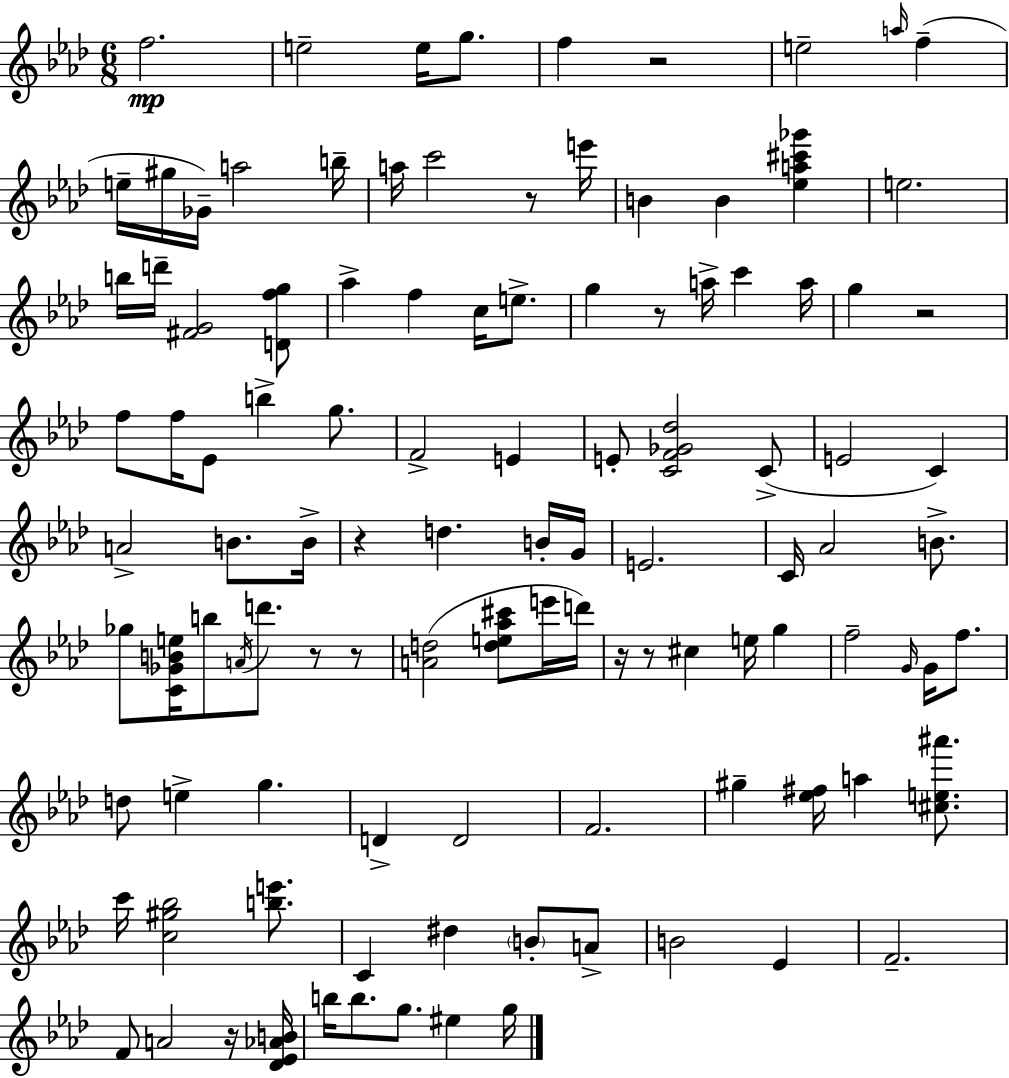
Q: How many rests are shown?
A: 10